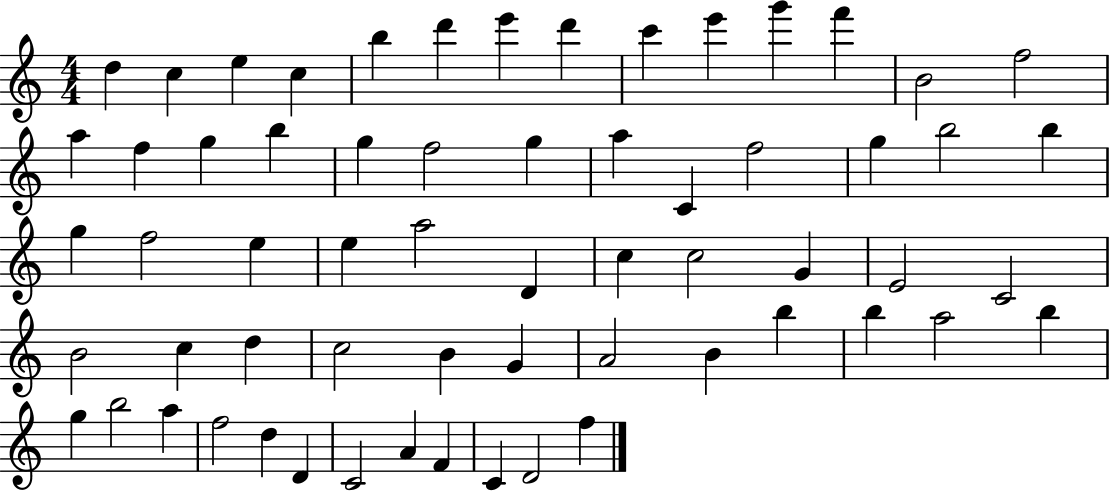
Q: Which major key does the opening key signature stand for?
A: C major